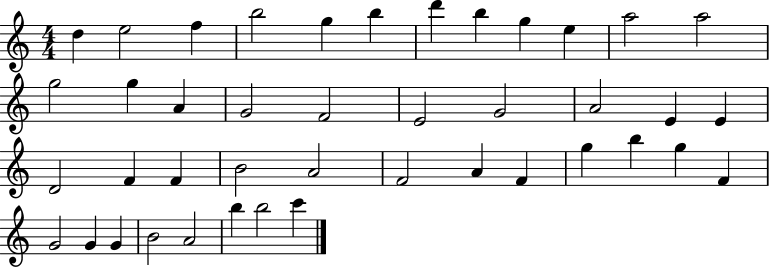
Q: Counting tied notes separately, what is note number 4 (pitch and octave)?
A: B5